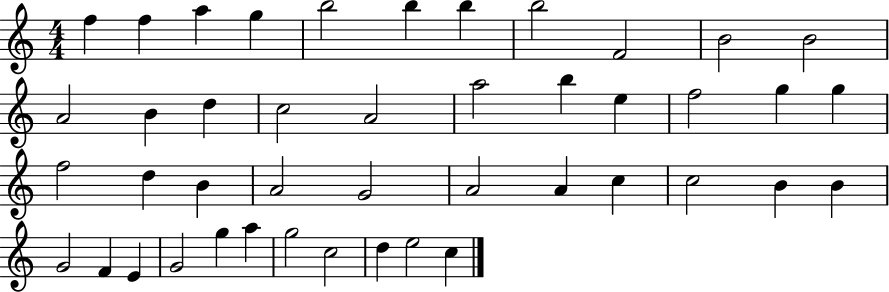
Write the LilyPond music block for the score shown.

{
  \clef treble
  \numericTimeSignature
  \time 4/4
  \key c \major
  f''4 f''4 a''4 g''4 | b''2 b''4 b''4 | b''2 f'2 | b'2 b'2 | \break a'2 b'4 d''4 | c''2 a'2 | a''2 b''4 e''4 | f''2 g''4 g''4 | \break f''2 d''4 b'4 | a'2 g'2 | a'2 a'4 c''4 | c''2 b'4 b'4 | \break g'2 f'4 e'4 | g'2 g''4 a''4 | g''2 c''2 | d''4 e''2 c''4 | \break \bar "|."
}